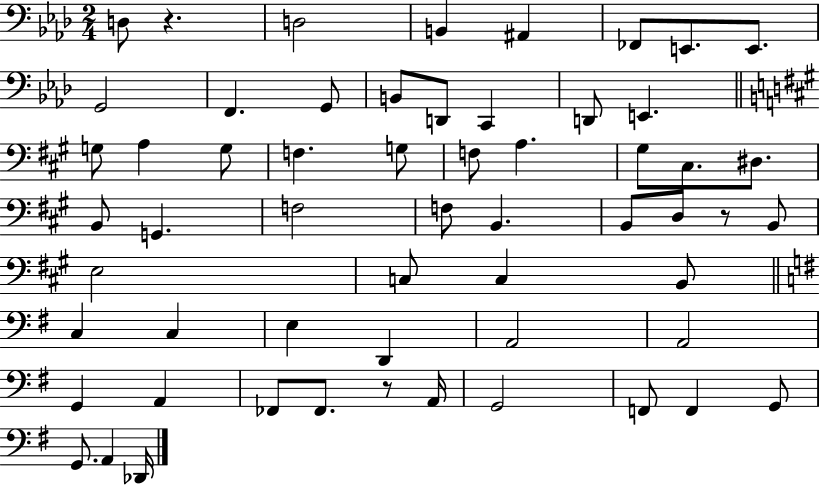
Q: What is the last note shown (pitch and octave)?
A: Db2